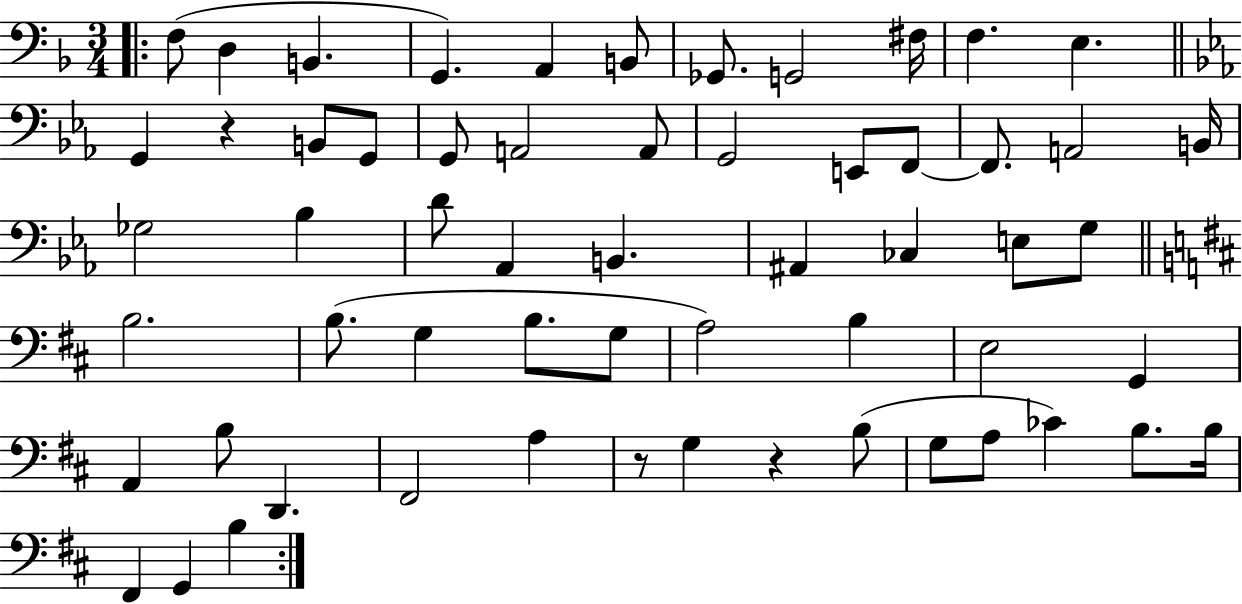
F3/e D3/q B2/q. G2/q. A2/q B2/e Gb2/e. G2/h F#3/s F3/q. E3/q. G2/q R/q B2/e G2/e G2/e A2/h A2/e G2/h E2/e F2/e F2/e. A2/h B2/s Gb3/h Bb3/q D4/e Ab2/q B2/q. A#2/q Cb3/q E3/e G3/e B3/h. B3/e. G3/q B3/e. G3/e A3/h B3/q E3/h G2/q A2/q B3/e D2/q. F#2/h A3/q R/e G3/q R/q B3/e G3/e A3/e Cb4/q B3/e. B3/s F#2/q G2/q B3/q